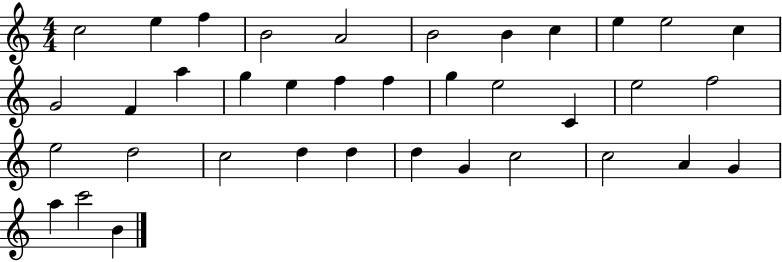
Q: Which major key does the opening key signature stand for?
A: C major